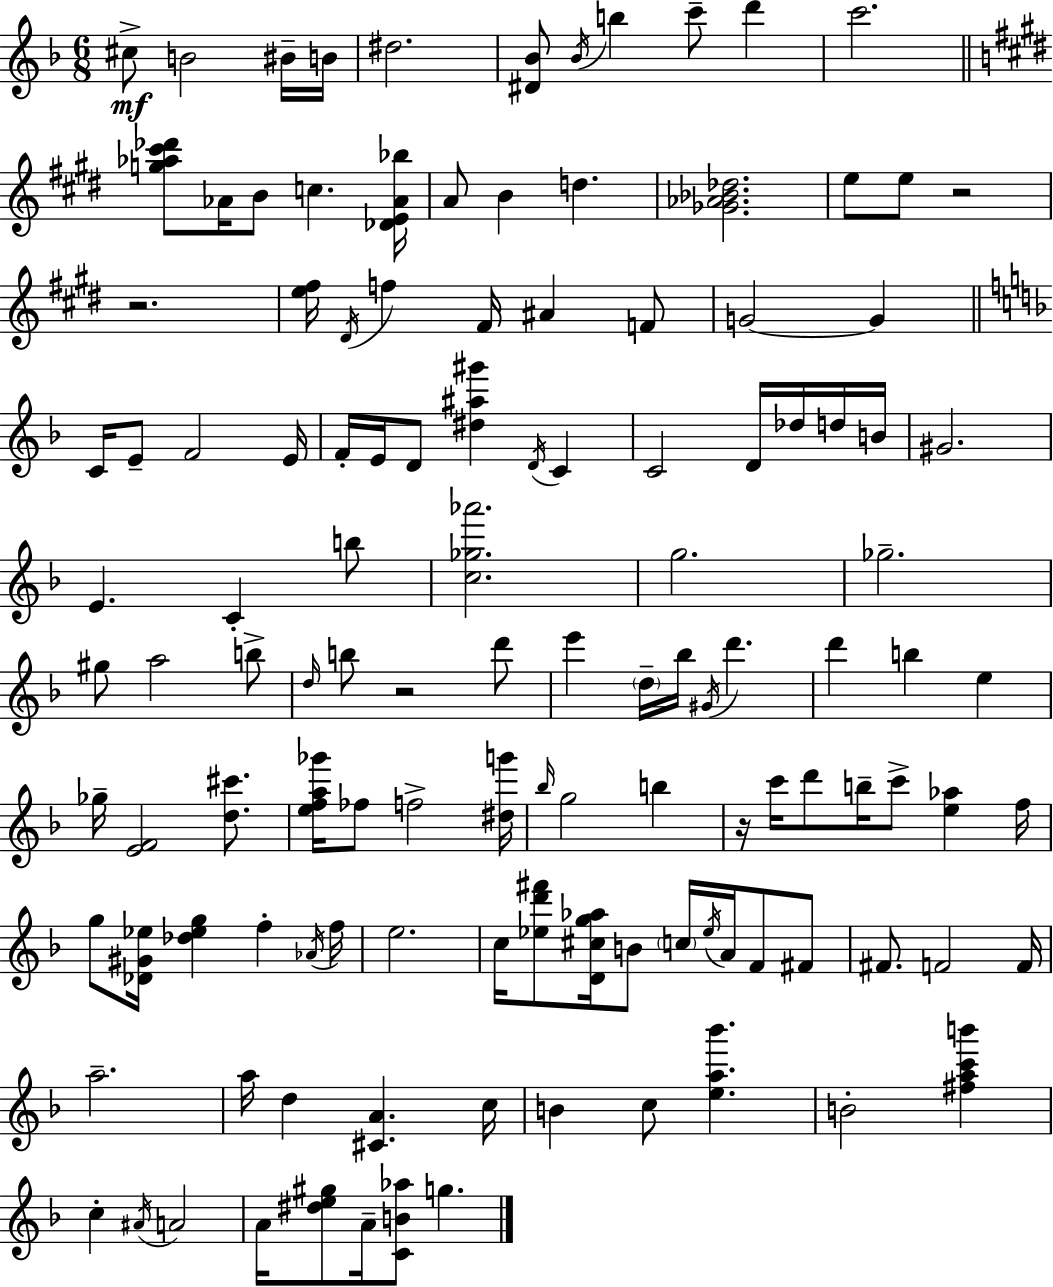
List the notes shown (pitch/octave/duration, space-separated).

C#5/e B4/h B#4/s B4/s D#5/h. [D#4,Bb4]/e {Bb4/s} B5/q C6/e D6/q C6/h. [G5,Ab5,C#6,Db6]/e Ab4/s B4/e C5/q. [Db4,E4,Ab4,Bb5]/s A4/e B4/q D5/q. [Gb4,Ab4,Bb4,Db5]/h. E5/e E5/e R/h R/h. [E5,F#5]/s {D#4/s} F5/q F#4/s A#4/q F4/e G4/h G4/q C4/s E4/e F4/h E4/s F4/s E4/s D4/e [D#5,A#5,G#6]/q {D4/s} C4/q C4/h D4/s Db5/s D5/s B4/s G#4/h. E4/q. C4/q B5/e [C5,Gb5,Ab6]/h. G5/h. Gb5/h. G#5/e A5/h B5/e {D5/s} B5/e R/h D6/e E6/q D5/s Bb5/s {G#4/s} D6/q. D6/q B5/q E5/q Gb5/s [E4,F4]/h [D5,C#6]/e. [E5,F5,A5,Gb6]/s Fb5/e F5/h [D#5,G6]/s {Bb5/s} G5/h B5/q R/s C6/s D6/e B5/s C6/e [E5,Ab5]/q F5/s G5/e [Db4,G#4,Eb5]/s [Db5,Eb5,G5]/q F5/q {Ab4/s} F5/s E5/h. C5/s [Eb5,D6,F#6]/e [D4,C#5,G5,Ab5]/s B4/e C5/s {Eb5/s} A4/s F4/e F#4/e F#4/e. F4/h F4/s A5/h. A5/s D5/q [C#4,A4]/q. C5/s B4/q C5/e [E5,A5,Bb6]/q. B4/h [F#5,A5,C6,B6]/q C5/q {A#4/s} A4/h A4/s [D#5,E5,G#5]/e A4/s [C4,B4,Ab5]/e G5/q.